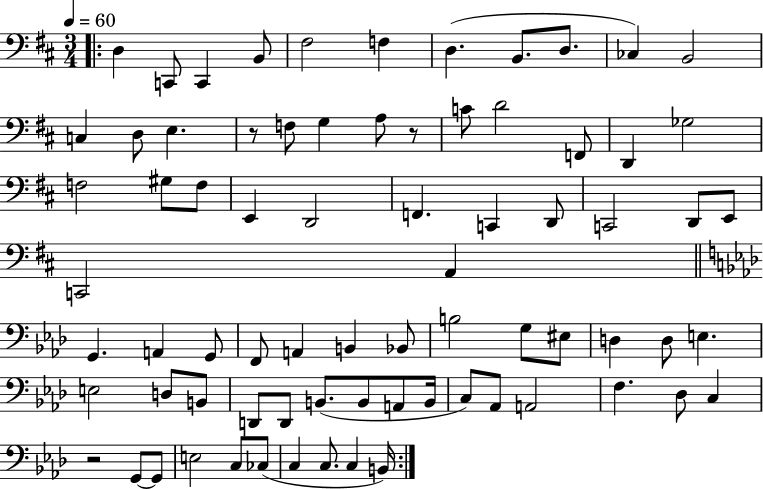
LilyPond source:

{
  \clef bass
  \numericTimeSignature
  \time 3/4
  \key d \major
  \tempo 4 = 60
  \repeat volta 2 { \bar ".|:" d4 c,8 c,4 b,8 | fis2 f4 | d4.( b,8. d8. | ces4) b,2 | \break c4 d8 e4. | r8 f8 g4 a8 r8 | c'8 d'2 f,8 | d,4 ges2 | \break f2 gis8 f8 | e,4 d,2 | f,4. c,4 d,8 | c,2 d,8 e,8 | \break c,2 a,4 | \bar "||" \break \key aes \major g,4. a,4 g,8 | f,8 a,4 b,4 bes,8 | b2 g8 eis8 | d4 d8 e4. | \break e2 d8 b,8 | d,8 d,8 b,8.( b,8 a,8 b,16 | c8) aes,8 a,2 | f4. des8 c4 | \break r2 g,8~ g,8 | e2 c8 ces8( | c4 c8. c4 b,16) | }
}